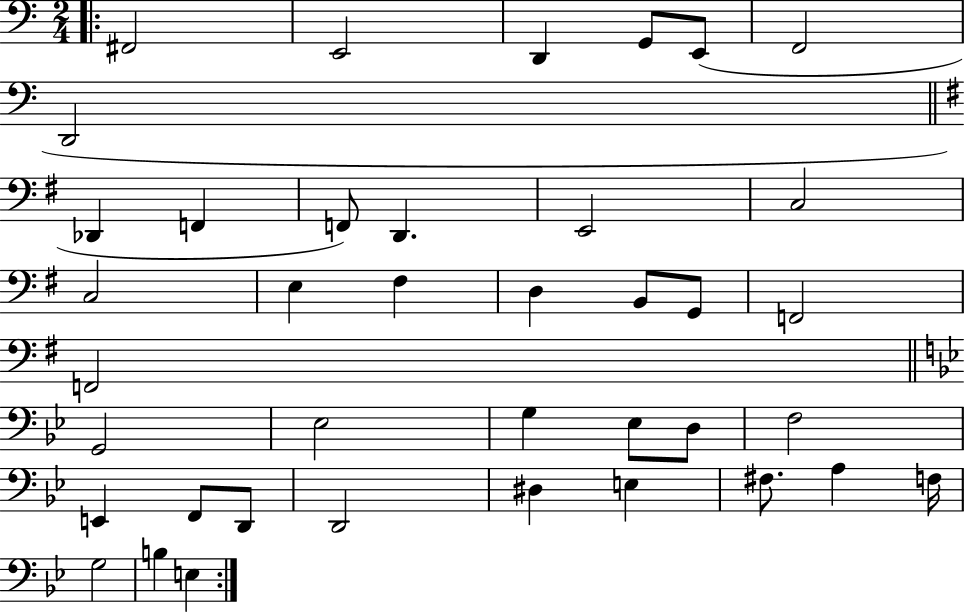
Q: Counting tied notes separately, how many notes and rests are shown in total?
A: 39